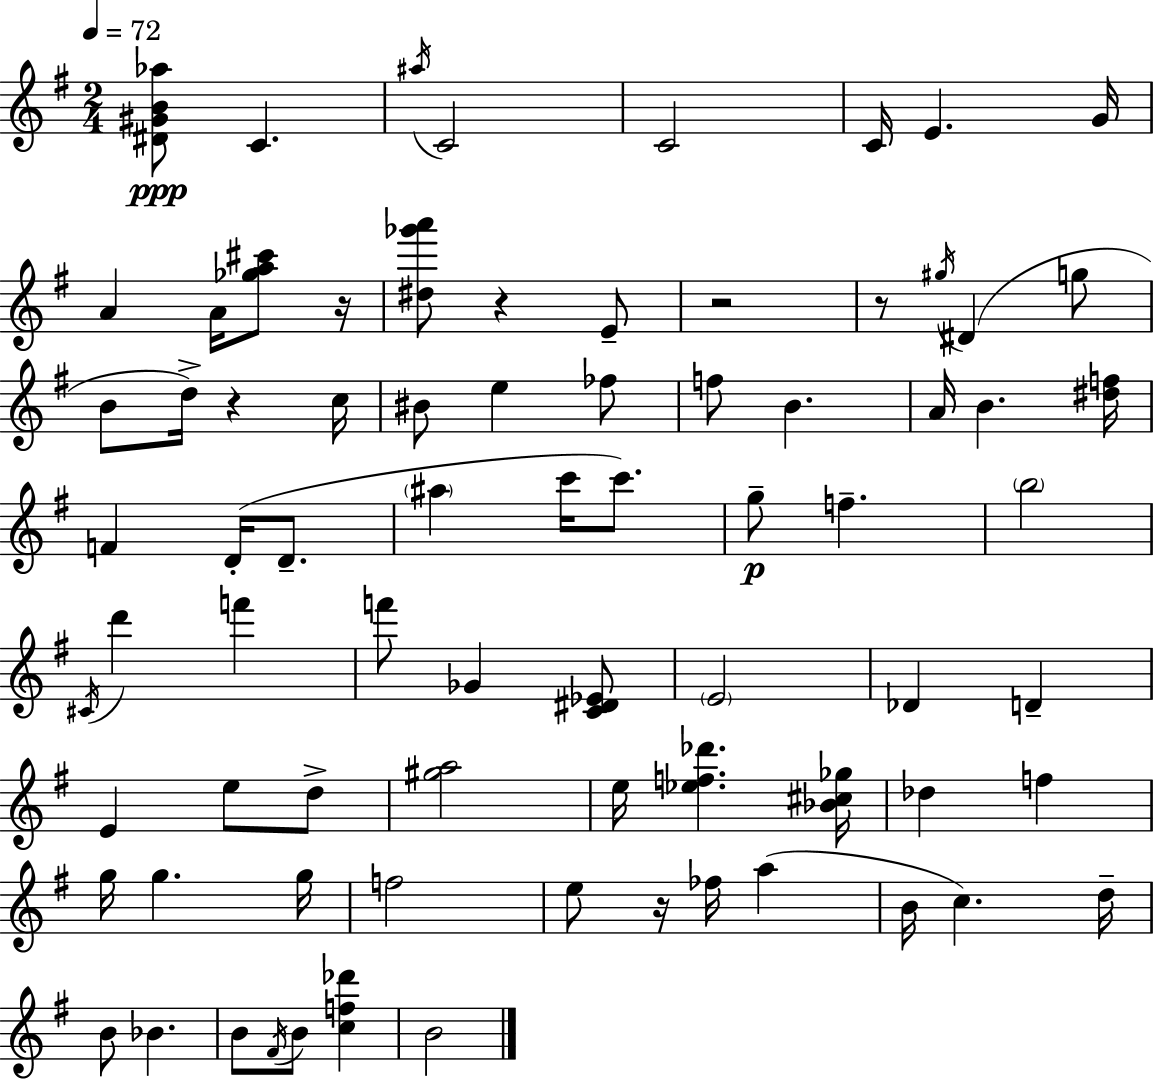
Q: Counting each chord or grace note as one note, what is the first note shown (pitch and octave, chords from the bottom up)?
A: [D#4,G#4,B4,Ab5]